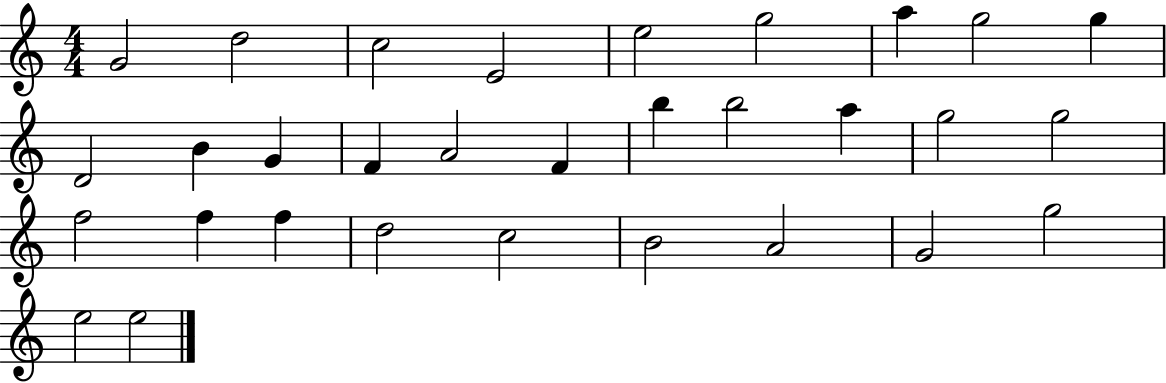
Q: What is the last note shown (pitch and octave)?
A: E5